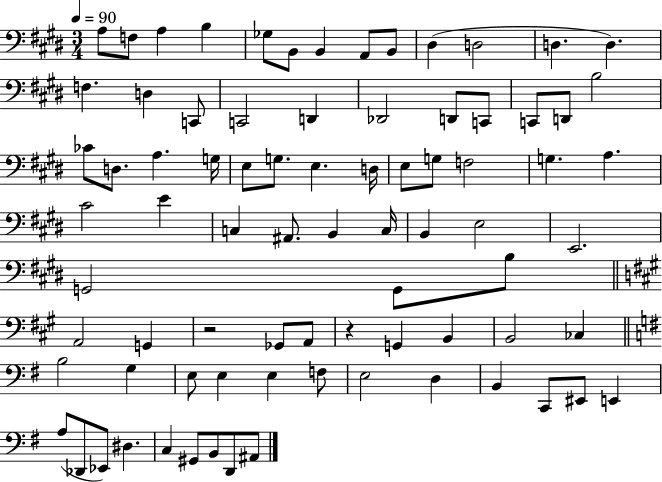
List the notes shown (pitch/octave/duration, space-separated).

A3/e F3/e A3/q B3/q Gb3/e B2/e B2/q A2/e B2/e D#3/q D3/h D3/q. D3/q. F3/q. D3/q C2/e C2/h D2/q Db2/h D2/e C2/e C2/e D2/e B3/h Cb4/e D3/e. A3/q. G3/s E3/e G3/e. E3/q. D3/s E3/e G3/e F3/h G3/q. A3/q. C#4/h E4/q C3/q A#2/e. B2/q C3/s B2/q E3/h E2/h. G2/h G2/e B3/e A2/h G2/q R/h Gb2/e A2/e R/q G2/q B2/q B2/h Cb3/q B3/h G3/q E3/e E3/q E3/q F3/e E3/h D3/q B2/q C2/e E#2/e E2/q A3/e Db2/e Eb2/e D#3/q. C3/q G#2/e B2/e D2/e A#2/e